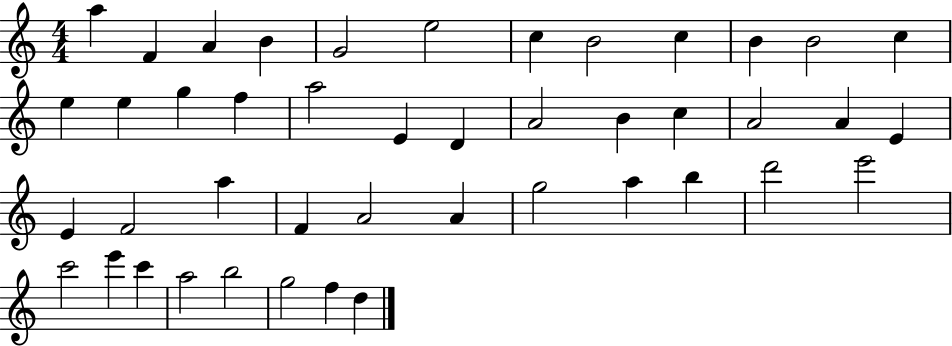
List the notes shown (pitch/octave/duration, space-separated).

A5/q F4/q A4/q B4/q G4/h E5/h C5/q B4/h C5/q B4/q B4/h C5/q E5/q E5/q G5/q F5/q A5/h E4/q D4/q A4/h B4/q C5/q A4/h A4/q E4/q E4/q F4/h A5/q F4/q A4/h A4/q G5/h A5/q B5/q D6/h E6/h C6/h E6/q C6/q A5/h B5/h G5/h F5/q D5/q